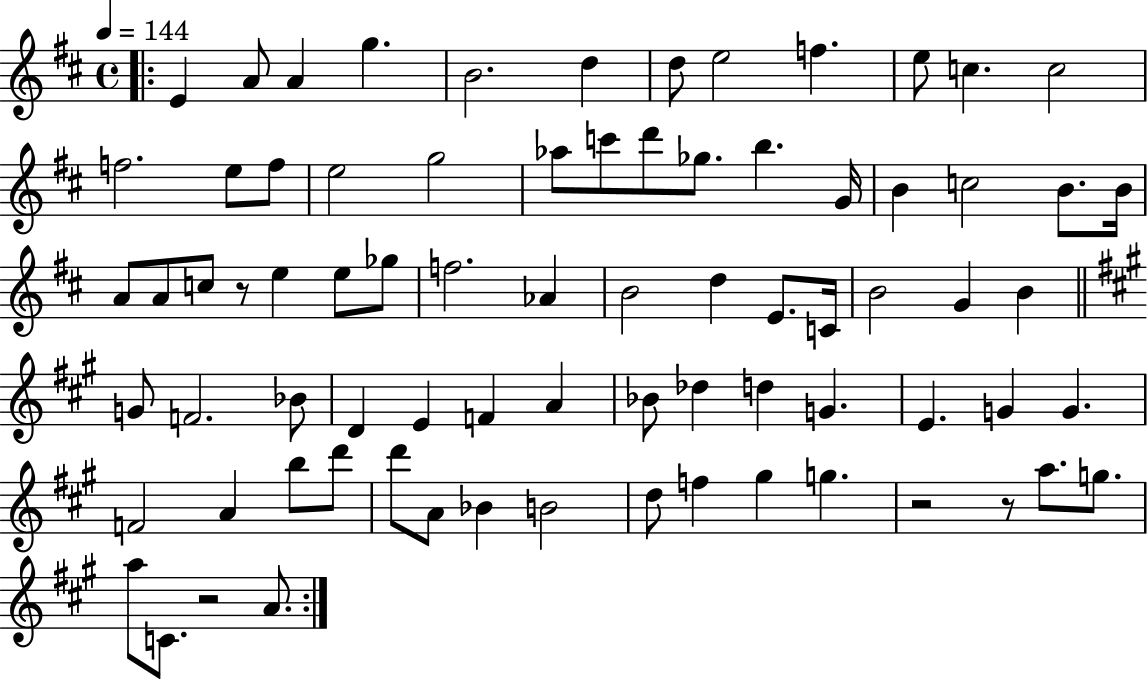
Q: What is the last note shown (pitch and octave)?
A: A4